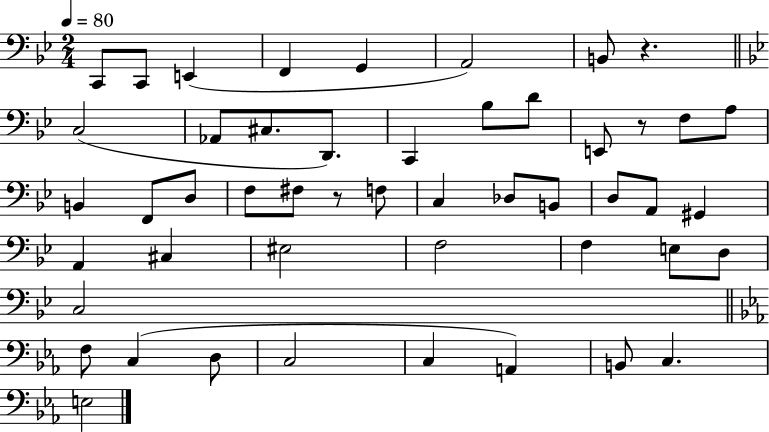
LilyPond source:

{
  \clef bass
  \numericTimeSignature
  \time 2/4
  \key bes \major
  \tempo 4 = 80
  c,8 c,8 e,4( | f,4 g,4 | a,2) | b,8 r4. | \break \bar "||" \break \key bes \major c2( | aes,8 cis8. d,8.) | c,4 bes8 d'8 | e,8 r8 f8 a8 | \break b,4 f,8 d8 | f8 fis8 r8 f8 | c4 des8 b,8 | d8 a,8 gis,4 | \break a,4 cis4 | eis2 | f2 | f4 e8 d8 | \break c2 | \bar "||" \break \key c \minor f8 c4( d8 | c2 | c4 a,4) | b,8 c4. | \break e2 | \bar "|."
}